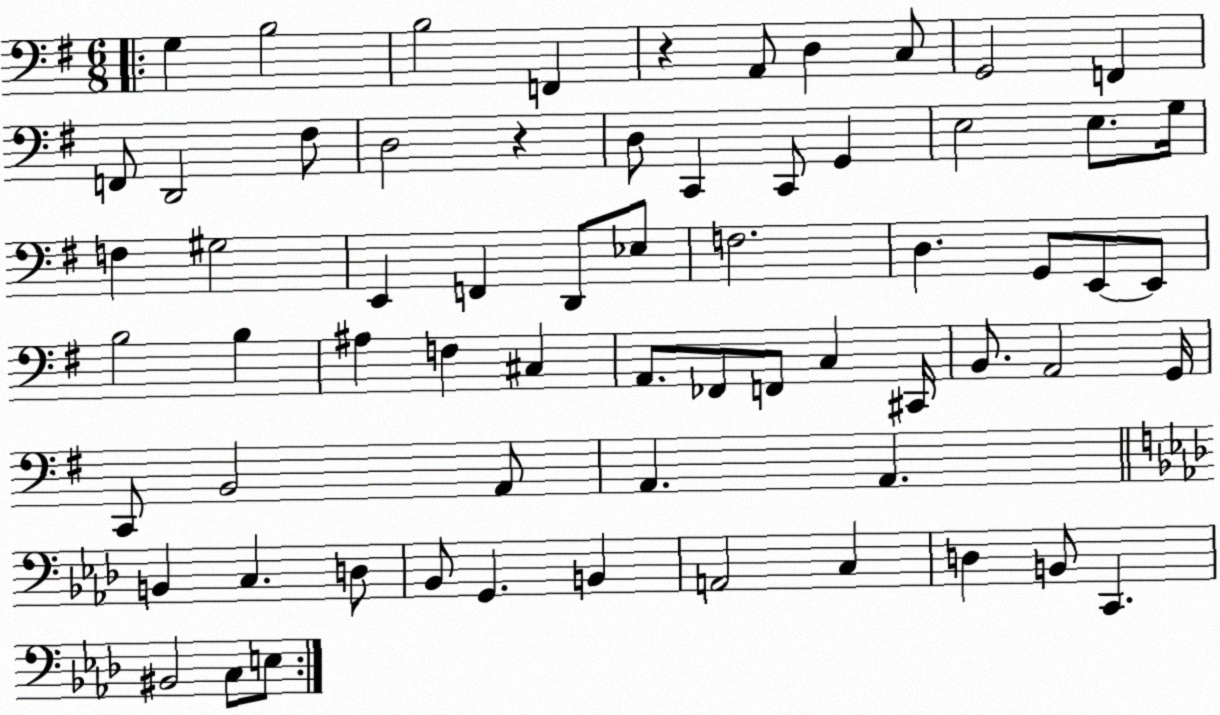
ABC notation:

X:1
T:
M:6/8
L:1/8
K:G clef=bass
|: G,2 B,4 | B,4 =F,,2 | z2 A,, D,2 C, | G,,4 =F,,2 |
=F,, D,,4 ^F, | D,4 z2 | D, C,,2 C,, G,,2 | E,4 E,3/2 G,/2 |
=F,2 ^G,4 | E,,2 =F,,2 D,, _E, | =F,6 | D,3 G,, E,,- E,, |
B,4 B,2 | ^A,2 =F,2 ^C,2 | A,,3/2 _F,, =F,, C,2 ^C,,/2 | B,,3/2 A,,4 G,,/2 |
C,, B,,4 A,, | A,,3 A,,3 ||
K:Fm clef=bass
=B,,2 C,3 =D, | B,, G,,3 =B,,2 | =A,,4 C,2 | =D,2 =B,, C,,3 |
^B,,4 C, =E, :|